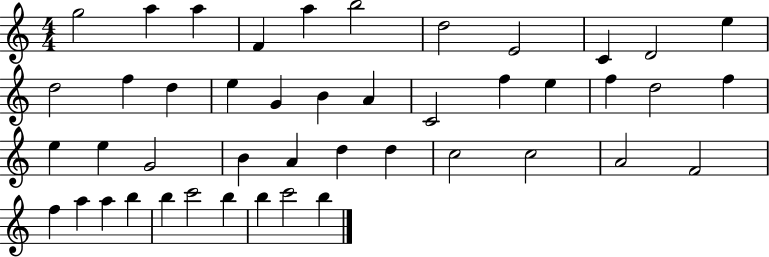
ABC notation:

X:1
T:
M:4/4
L:1/8
K:C
g4 a2 a2 | F2 a2 b4 | d4 E4 | C2 D4 e2 |
d4 f2 d2 | e2 G2 B2 A2 | C4 f2 e2 | f2 d4 f2 |
e2 e2 G4 | B2 A2 d2 d2 | c4 c4 | A4 F4 |
f2 a2 a2 b2 | b2 c'4 b2 | b2 c'4 b2 |]